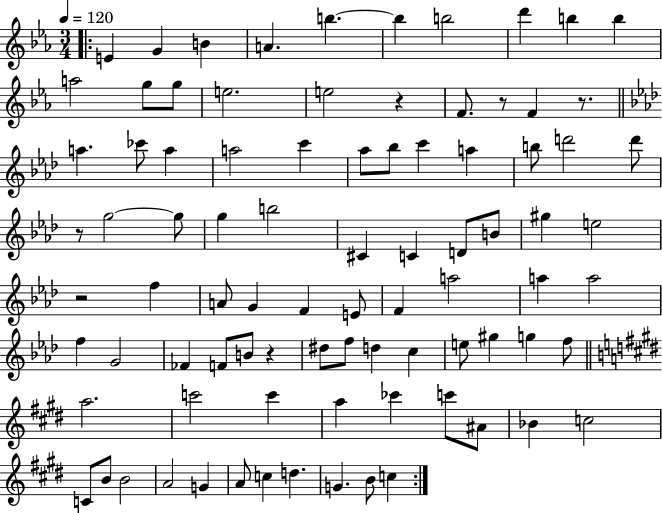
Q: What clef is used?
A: treble